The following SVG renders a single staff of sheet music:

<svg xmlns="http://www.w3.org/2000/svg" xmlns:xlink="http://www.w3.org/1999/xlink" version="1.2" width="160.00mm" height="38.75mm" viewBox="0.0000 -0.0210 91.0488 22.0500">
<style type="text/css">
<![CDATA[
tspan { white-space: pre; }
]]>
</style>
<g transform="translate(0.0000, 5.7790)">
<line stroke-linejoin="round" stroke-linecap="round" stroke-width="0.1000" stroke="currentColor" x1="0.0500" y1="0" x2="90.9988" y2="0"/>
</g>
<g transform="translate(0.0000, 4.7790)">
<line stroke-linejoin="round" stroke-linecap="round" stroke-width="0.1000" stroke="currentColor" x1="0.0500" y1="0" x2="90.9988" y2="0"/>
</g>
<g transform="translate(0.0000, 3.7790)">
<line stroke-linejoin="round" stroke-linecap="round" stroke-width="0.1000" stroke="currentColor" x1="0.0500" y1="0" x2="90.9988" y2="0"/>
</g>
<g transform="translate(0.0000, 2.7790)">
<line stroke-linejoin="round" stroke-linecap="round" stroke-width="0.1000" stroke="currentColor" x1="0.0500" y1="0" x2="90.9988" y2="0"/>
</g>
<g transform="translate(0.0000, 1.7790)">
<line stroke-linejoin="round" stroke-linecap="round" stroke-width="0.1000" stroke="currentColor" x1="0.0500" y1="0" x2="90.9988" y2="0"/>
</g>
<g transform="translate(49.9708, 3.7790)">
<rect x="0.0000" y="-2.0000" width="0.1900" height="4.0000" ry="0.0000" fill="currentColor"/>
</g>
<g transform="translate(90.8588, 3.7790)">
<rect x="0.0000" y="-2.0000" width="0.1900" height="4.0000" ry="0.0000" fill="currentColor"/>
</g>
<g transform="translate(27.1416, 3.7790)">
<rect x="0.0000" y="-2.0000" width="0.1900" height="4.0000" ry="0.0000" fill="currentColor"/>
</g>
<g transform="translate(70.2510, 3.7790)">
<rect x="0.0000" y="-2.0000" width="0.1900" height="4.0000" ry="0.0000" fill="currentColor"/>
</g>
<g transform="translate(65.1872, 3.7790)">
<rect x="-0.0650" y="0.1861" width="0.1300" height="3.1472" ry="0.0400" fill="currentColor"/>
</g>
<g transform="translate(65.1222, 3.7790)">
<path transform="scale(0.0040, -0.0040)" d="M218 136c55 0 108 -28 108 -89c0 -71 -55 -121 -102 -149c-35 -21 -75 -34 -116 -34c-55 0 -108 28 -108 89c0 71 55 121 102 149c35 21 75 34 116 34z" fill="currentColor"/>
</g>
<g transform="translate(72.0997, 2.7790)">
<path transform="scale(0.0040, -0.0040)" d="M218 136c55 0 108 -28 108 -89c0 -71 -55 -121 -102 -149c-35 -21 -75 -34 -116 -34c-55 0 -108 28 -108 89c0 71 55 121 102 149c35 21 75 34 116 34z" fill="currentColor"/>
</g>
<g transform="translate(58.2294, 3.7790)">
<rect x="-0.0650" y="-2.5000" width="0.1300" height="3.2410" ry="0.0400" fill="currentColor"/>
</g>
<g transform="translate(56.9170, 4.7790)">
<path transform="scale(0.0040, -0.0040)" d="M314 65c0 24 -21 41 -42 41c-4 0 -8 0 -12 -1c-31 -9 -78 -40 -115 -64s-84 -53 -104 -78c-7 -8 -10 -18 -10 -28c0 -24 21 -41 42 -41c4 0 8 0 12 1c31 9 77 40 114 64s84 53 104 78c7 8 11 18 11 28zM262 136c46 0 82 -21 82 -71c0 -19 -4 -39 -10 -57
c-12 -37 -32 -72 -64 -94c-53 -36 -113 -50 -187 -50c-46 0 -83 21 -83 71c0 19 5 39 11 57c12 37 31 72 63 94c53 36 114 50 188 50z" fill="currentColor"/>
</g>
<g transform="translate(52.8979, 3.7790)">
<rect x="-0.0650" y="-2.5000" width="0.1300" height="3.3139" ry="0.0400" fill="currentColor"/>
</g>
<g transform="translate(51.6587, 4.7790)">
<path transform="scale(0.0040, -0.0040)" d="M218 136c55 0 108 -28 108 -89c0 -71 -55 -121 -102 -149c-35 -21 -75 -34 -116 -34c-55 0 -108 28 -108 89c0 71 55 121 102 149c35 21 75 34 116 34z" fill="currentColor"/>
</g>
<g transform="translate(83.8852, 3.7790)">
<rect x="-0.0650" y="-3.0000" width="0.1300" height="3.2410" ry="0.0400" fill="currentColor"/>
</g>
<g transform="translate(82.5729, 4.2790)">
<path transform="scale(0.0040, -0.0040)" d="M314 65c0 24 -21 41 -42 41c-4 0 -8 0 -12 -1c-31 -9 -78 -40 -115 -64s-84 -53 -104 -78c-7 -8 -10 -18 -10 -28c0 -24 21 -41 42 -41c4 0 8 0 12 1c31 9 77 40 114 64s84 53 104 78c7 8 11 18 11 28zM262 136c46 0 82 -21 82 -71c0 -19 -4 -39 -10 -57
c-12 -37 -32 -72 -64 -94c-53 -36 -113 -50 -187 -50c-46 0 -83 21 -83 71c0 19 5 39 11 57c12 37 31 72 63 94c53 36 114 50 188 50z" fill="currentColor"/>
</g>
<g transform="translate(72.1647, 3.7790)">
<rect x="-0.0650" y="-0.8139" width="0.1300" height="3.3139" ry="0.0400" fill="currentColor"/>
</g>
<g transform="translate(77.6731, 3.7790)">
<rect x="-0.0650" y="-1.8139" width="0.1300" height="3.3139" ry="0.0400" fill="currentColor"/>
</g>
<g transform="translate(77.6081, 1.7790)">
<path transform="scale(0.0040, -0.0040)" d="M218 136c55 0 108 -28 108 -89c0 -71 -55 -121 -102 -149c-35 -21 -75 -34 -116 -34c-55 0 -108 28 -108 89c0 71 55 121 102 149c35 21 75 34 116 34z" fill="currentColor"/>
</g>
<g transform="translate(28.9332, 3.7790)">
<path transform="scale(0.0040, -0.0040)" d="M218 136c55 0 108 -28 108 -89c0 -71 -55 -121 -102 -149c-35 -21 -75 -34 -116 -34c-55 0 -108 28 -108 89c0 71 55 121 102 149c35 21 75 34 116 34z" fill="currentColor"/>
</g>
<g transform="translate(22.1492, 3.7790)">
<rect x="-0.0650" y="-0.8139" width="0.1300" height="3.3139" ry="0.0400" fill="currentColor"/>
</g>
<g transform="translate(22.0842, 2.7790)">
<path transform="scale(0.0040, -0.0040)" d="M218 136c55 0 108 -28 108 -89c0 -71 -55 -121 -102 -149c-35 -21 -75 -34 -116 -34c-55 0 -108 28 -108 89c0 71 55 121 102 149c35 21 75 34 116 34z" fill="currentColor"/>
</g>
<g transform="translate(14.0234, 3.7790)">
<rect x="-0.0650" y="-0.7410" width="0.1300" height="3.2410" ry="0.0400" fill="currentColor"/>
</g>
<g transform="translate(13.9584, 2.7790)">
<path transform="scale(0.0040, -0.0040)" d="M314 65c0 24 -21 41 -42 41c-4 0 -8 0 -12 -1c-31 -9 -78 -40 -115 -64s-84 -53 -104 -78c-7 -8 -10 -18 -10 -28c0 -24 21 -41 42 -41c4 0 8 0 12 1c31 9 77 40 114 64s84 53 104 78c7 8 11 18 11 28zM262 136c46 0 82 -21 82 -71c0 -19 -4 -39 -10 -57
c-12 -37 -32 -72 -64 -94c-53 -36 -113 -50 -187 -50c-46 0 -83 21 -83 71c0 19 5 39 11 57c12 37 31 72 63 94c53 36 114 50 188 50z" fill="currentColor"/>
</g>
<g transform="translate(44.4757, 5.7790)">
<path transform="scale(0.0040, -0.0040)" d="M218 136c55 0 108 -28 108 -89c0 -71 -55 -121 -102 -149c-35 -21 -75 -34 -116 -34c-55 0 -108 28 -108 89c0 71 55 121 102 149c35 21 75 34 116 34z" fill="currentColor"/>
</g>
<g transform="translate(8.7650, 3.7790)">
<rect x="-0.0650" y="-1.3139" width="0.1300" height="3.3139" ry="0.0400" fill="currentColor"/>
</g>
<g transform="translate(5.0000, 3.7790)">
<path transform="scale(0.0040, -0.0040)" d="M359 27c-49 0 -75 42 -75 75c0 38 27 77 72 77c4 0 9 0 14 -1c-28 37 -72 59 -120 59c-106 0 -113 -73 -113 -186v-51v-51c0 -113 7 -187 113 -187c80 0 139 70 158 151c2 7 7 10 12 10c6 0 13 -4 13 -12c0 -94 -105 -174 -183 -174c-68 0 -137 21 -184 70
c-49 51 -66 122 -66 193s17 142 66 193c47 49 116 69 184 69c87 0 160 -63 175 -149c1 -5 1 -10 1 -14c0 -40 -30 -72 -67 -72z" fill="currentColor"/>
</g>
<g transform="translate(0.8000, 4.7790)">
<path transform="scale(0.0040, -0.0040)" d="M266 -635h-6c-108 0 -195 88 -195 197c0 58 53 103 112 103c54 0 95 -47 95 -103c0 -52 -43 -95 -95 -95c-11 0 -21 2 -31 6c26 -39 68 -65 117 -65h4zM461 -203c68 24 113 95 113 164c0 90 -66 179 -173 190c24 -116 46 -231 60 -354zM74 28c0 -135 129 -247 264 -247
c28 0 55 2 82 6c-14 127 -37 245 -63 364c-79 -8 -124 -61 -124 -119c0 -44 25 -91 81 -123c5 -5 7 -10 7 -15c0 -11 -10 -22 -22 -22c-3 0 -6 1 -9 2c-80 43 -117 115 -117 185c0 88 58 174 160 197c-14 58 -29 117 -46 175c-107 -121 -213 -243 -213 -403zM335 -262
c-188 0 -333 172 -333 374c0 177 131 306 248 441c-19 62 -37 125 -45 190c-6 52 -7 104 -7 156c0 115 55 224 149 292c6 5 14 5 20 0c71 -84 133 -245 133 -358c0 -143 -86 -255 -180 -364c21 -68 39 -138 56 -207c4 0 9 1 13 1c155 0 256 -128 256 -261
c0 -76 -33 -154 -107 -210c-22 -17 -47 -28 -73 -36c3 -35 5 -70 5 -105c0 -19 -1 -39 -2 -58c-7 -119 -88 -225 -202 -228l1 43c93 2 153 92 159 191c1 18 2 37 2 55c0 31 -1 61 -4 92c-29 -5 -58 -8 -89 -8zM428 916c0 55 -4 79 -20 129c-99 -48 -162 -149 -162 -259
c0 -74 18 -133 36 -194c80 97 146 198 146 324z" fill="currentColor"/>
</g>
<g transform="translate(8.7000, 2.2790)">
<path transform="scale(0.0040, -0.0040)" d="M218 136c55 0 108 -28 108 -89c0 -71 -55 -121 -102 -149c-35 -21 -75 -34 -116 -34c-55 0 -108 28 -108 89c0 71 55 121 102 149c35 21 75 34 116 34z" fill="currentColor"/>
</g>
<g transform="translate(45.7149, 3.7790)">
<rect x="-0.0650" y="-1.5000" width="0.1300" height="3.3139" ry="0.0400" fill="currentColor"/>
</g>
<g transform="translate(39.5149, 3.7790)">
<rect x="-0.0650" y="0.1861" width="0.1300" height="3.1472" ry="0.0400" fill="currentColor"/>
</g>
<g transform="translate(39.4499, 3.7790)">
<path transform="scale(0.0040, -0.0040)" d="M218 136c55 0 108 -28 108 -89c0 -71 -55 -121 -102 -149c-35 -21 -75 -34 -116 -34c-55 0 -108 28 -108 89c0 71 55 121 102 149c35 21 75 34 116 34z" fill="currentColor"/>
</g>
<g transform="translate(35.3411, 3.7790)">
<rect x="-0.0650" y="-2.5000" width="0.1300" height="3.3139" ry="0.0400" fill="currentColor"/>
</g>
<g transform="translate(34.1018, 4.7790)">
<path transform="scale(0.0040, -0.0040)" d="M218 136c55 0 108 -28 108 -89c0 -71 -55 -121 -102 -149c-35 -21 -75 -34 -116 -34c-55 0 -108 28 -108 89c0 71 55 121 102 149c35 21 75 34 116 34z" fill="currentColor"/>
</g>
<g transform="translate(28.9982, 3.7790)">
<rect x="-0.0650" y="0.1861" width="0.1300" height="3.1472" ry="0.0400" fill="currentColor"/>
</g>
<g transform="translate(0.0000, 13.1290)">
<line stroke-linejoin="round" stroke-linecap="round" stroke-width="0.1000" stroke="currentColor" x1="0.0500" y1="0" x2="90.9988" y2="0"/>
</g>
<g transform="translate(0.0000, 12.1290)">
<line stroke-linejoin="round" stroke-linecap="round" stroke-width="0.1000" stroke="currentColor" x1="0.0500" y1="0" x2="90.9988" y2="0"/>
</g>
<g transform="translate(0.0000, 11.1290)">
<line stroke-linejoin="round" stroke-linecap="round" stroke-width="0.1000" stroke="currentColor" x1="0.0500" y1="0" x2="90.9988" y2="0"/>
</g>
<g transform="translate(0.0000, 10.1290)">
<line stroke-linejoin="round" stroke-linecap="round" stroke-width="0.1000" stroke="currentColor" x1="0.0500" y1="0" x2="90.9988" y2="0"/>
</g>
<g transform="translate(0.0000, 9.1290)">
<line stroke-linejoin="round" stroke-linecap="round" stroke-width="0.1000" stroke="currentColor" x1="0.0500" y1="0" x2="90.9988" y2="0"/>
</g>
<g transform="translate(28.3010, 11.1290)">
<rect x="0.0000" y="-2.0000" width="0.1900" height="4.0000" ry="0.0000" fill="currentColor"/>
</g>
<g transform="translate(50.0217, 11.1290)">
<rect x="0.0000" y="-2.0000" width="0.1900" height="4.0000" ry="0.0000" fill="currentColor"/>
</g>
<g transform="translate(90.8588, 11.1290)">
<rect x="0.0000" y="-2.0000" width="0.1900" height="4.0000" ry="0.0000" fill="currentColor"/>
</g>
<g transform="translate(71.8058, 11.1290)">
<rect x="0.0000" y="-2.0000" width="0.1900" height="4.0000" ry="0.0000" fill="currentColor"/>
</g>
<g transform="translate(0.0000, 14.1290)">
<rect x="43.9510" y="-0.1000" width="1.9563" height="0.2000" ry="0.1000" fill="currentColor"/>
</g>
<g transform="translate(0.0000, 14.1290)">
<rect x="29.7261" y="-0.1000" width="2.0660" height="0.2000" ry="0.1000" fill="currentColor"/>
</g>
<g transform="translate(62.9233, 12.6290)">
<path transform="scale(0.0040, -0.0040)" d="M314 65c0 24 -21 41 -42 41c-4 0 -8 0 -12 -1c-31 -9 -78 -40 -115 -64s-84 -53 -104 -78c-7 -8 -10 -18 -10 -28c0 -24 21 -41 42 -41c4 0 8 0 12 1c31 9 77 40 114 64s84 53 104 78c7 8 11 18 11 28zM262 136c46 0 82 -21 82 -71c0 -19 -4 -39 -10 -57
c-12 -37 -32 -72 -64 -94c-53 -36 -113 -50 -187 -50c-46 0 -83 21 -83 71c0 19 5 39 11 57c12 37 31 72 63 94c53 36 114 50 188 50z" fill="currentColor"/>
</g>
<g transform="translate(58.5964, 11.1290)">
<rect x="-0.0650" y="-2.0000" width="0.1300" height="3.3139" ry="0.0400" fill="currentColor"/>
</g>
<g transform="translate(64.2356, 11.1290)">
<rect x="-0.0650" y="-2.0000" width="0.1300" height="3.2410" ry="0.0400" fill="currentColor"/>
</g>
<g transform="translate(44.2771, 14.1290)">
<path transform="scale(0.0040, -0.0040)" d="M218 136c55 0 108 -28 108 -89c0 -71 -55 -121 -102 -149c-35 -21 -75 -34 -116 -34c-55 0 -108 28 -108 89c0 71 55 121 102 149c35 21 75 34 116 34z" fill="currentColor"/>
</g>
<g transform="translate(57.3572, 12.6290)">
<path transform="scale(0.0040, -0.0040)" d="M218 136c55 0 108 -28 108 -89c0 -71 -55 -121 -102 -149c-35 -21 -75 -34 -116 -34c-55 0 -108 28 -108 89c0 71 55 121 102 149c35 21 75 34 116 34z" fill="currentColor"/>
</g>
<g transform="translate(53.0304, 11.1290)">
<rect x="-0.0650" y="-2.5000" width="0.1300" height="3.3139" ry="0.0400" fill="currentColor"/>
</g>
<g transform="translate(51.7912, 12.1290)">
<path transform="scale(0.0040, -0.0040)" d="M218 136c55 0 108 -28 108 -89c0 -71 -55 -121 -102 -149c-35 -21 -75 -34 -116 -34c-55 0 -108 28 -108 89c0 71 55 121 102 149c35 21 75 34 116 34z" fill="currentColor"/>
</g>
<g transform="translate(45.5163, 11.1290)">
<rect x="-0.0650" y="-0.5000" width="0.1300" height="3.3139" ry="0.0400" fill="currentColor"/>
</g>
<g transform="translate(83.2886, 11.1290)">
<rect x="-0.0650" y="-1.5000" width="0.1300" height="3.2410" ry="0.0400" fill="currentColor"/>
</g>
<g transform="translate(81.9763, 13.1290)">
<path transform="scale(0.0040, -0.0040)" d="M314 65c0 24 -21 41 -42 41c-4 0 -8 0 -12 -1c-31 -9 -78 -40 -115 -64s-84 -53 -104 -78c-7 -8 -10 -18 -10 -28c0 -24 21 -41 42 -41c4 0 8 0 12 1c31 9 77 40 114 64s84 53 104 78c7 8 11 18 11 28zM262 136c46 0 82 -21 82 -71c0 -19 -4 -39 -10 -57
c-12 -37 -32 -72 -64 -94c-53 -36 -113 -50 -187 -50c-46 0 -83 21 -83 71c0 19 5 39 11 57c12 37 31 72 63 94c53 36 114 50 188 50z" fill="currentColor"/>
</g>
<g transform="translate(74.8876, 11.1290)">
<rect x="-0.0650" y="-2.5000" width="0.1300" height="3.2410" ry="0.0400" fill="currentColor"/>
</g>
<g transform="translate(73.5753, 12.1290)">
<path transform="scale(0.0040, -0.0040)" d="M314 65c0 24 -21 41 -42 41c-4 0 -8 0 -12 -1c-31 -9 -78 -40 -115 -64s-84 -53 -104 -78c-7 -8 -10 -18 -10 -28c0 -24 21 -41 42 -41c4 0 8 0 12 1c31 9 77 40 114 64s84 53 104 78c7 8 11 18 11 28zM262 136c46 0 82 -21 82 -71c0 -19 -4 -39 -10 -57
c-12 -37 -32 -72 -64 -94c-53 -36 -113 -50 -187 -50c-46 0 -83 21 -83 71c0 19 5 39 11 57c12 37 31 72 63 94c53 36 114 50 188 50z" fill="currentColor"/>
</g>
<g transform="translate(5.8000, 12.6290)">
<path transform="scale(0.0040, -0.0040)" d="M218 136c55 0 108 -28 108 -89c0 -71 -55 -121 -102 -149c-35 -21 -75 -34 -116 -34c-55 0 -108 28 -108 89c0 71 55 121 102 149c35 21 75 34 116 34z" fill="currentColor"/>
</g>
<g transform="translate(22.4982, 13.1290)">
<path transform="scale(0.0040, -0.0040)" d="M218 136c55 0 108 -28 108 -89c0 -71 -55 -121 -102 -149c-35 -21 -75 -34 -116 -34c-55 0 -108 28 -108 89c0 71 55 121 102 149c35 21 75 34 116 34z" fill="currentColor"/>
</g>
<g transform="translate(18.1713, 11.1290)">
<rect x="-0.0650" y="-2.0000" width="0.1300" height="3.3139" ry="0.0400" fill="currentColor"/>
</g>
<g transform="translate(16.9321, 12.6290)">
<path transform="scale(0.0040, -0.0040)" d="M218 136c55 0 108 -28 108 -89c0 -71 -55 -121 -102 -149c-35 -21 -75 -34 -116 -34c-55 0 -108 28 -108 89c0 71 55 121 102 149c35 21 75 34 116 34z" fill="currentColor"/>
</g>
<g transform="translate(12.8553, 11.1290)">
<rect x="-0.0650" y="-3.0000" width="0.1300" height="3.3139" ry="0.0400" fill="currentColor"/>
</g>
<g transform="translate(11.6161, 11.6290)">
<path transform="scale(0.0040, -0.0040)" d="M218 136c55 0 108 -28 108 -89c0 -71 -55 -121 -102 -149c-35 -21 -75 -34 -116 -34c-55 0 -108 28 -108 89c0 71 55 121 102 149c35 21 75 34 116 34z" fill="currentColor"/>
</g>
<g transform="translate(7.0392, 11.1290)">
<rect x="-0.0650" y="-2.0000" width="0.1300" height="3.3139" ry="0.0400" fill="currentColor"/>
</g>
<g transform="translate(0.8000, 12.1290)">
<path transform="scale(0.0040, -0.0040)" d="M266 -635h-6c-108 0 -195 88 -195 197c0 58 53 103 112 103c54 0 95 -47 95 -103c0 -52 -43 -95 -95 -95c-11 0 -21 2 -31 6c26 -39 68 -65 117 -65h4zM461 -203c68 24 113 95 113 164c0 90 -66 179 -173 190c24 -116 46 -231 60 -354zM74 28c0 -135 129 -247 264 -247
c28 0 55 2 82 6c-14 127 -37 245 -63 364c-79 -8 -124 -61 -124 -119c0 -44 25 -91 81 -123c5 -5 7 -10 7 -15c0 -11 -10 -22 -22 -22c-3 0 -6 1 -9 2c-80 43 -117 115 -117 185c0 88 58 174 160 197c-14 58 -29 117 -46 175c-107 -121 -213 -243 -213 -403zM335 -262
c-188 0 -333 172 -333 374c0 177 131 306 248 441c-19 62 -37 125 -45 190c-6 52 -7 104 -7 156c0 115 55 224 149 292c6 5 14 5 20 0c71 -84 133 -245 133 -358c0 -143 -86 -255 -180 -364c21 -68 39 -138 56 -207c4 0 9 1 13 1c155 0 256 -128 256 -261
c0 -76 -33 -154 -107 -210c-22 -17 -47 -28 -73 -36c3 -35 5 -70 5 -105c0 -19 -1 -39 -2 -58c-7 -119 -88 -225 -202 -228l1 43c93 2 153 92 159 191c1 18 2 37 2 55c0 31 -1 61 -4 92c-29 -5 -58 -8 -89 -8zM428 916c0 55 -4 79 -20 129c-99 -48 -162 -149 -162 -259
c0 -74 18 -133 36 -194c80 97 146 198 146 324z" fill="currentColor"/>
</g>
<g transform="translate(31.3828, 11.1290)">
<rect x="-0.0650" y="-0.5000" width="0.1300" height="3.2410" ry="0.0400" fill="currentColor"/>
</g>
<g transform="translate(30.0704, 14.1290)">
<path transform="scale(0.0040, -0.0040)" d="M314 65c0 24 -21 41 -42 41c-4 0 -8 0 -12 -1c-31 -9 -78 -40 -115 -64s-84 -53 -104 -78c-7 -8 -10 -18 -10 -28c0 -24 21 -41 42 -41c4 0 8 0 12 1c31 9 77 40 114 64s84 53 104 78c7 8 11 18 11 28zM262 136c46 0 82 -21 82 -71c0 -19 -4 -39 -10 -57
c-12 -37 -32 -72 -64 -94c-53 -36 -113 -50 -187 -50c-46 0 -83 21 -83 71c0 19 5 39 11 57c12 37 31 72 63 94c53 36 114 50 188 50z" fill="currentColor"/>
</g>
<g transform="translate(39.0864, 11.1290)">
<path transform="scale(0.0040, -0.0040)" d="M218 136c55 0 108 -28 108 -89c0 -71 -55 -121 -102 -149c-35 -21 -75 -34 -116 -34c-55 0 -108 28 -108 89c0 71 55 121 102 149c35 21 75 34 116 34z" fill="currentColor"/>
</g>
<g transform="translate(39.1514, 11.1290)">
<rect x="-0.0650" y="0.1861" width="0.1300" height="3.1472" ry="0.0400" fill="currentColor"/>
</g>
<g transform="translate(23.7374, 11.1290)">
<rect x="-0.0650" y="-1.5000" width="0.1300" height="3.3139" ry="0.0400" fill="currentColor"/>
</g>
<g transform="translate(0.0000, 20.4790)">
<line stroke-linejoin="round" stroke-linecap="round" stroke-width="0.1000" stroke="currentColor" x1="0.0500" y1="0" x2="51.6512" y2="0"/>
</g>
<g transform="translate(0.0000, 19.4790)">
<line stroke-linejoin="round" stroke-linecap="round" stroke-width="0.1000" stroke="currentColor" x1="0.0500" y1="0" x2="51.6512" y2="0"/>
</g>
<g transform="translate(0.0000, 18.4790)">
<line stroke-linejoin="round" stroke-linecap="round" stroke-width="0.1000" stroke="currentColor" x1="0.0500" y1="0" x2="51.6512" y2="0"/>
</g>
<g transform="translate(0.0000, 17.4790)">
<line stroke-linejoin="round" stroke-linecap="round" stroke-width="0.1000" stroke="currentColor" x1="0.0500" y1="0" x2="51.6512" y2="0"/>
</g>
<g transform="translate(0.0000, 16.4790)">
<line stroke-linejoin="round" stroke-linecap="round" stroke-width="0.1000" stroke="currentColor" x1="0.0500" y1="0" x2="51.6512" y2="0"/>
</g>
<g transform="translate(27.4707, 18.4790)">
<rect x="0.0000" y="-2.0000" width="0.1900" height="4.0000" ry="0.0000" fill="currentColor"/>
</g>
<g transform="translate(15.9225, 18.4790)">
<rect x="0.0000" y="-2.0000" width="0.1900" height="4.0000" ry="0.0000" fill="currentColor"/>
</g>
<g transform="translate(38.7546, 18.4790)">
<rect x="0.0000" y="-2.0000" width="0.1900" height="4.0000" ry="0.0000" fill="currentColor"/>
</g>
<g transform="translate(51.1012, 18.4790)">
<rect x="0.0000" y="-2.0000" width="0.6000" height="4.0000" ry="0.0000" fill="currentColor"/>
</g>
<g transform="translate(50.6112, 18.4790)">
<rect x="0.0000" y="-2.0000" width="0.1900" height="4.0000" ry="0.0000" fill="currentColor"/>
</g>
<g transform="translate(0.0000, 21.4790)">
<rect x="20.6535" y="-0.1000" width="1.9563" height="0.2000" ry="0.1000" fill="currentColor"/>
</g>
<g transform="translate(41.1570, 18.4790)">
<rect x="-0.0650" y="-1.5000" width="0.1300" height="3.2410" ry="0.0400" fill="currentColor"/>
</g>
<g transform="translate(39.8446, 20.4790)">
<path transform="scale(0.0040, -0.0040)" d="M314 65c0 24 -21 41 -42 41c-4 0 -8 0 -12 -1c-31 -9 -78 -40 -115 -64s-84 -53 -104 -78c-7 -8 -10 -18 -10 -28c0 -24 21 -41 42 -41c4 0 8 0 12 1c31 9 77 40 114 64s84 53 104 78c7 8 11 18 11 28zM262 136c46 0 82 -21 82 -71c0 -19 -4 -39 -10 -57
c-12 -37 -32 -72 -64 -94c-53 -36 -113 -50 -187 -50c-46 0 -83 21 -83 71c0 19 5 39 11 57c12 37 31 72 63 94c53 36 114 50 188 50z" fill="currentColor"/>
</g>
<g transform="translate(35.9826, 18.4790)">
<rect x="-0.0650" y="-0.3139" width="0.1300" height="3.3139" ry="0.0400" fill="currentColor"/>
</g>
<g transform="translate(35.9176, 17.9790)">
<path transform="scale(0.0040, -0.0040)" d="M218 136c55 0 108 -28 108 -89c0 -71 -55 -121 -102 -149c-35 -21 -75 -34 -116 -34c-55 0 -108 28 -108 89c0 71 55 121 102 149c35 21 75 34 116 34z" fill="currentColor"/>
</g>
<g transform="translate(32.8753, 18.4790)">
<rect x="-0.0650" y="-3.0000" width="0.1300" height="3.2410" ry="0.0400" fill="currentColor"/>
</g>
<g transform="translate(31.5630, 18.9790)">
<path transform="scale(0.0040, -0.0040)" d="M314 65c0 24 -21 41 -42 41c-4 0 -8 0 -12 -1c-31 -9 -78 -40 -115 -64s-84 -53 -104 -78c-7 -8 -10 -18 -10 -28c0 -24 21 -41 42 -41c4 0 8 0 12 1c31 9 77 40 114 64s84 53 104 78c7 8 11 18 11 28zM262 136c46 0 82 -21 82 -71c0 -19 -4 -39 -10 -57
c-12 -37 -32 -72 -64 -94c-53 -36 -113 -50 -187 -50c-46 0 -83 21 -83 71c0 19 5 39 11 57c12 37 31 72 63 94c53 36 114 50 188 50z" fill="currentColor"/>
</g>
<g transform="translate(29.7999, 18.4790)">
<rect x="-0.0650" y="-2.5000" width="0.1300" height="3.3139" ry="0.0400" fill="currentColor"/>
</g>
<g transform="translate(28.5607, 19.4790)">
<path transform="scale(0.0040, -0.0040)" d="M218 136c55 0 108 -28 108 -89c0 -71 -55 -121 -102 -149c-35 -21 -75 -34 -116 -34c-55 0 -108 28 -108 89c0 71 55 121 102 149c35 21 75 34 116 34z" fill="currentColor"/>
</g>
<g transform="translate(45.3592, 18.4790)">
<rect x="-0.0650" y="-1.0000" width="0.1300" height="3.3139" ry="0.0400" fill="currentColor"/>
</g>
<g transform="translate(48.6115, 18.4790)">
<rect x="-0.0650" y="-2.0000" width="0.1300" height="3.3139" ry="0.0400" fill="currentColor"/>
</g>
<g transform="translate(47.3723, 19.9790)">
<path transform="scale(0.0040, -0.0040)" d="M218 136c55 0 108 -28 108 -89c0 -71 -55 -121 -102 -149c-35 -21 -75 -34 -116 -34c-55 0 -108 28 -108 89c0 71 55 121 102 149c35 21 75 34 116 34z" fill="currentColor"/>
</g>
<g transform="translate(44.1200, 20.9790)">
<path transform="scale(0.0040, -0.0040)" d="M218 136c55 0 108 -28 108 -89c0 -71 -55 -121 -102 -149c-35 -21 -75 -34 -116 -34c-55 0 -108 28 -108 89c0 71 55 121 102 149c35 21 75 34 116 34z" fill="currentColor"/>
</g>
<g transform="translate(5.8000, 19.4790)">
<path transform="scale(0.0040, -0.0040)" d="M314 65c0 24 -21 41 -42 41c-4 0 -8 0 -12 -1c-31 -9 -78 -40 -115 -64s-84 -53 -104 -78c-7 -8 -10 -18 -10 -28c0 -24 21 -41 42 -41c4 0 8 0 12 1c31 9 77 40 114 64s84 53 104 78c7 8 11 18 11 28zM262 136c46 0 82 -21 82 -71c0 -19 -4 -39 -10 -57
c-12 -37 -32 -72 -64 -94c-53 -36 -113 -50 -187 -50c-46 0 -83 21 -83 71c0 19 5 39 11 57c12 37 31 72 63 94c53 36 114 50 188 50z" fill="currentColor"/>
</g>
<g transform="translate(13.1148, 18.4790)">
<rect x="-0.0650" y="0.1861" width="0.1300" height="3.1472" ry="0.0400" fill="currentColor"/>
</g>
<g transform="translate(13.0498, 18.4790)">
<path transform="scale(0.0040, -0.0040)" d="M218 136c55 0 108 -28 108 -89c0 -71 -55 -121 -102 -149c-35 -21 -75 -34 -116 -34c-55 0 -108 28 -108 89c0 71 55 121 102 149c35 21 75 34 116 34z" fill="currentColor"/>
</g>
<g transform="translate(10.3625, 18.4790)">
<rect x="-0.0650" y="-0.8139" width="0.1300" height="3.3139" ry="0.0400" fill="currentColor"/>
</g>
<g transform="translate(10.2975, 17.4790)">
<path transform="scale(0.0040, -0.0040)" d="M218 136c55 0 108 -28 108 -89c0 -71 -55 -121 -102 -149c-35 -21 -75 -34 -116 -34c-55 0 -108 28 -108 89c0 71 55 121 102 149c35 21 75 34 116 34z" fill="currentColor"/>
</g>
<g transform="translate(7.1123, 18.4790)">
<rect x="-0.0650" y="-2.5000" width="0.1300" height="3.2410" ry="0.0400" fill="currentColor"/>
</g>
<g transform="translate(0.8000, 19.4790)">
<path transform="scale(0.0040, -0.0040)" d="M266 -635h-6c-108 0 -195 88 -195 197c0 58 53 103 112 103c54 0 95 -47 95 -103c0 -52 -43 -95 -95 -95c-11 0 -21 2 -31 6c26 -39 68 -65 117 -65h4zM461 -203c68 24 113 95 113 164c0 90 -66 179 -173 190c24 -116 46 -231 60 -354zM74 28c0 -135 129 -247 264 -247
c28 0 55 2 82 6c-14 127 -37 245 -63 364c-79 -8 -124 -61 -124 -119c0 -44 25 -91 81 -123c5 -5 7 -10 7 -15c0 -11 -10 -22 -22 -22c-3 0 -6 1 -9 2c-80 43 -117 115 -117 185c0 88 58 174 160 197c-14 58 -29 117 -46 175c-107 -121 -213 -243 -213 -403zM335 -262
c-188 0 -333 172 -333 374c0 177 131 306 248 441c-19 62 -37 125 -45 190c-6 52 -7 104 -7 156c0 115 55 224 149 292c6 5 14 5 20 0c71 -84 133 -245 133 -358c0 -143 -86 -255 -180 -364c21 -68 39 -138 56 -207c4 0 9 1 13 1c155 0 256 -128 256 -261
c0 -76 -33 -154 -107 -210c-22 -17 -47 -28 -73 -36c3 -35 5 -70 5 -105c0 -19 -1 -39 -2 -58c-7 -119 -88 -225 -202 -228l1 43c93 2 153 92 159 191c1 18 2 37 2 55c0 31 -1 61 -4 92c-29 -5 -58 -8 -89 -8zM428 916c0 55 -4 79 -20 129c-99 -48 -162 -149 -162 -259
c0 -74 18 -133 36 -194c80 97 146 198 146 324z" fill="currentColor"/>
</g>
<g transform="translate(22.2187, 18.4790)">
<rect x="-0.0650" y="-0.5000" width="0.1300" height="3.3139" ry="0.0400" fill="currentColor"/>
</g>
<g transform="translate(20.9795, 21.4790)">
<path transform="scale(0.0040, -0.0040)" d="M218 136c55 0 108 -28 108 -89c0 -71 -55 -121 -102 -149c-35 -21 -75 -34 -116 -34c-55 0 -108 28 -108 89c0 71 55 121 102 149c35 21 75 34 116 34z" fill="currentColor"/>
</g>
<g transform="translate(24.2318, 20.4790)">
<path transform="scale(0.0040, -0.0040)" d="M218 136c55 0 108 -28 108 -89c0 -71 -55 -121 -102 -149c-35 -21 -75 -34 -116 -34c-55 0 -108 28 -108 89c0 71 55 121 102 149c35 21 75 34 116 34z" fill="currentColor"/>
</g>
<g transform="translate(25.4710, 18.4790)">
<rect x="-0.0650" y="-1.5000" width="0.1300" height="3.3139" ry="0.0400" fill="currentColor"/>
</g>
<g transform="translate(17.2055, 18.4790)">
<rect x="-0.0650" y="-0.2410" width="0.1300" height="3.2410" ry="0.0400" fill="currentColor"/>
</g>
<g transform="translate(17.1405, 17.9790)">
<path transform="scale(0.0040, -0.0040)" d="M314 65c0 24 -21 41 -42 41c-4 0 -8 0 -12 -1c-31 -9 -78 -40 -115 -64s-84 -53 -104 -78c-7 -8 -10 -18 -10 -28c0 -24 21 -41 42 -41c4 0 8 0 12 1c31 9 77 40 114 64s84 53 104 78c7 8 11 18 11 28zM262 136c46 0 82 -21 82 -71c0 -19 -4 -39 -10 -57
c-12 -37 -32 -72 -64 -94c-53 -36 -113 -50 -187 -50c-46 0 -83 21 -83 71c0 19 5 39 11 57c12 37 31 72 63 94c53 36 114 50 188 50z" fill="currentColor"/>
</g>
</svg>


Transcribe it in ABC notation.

X:1
T:
M:C
L:1/8
K:C
e2 d4 d2 | B2 G2 B2 E2 | G2 G4 B2 | d2 f2 A4 |
F2 A2 F2 E2 | C4 B2 C2 | G2 F2 F4 | G4 E4 |
G4 d2 B2 | c4 C2 E2 | G2 A4 c2 | E4 D2 F2 |]